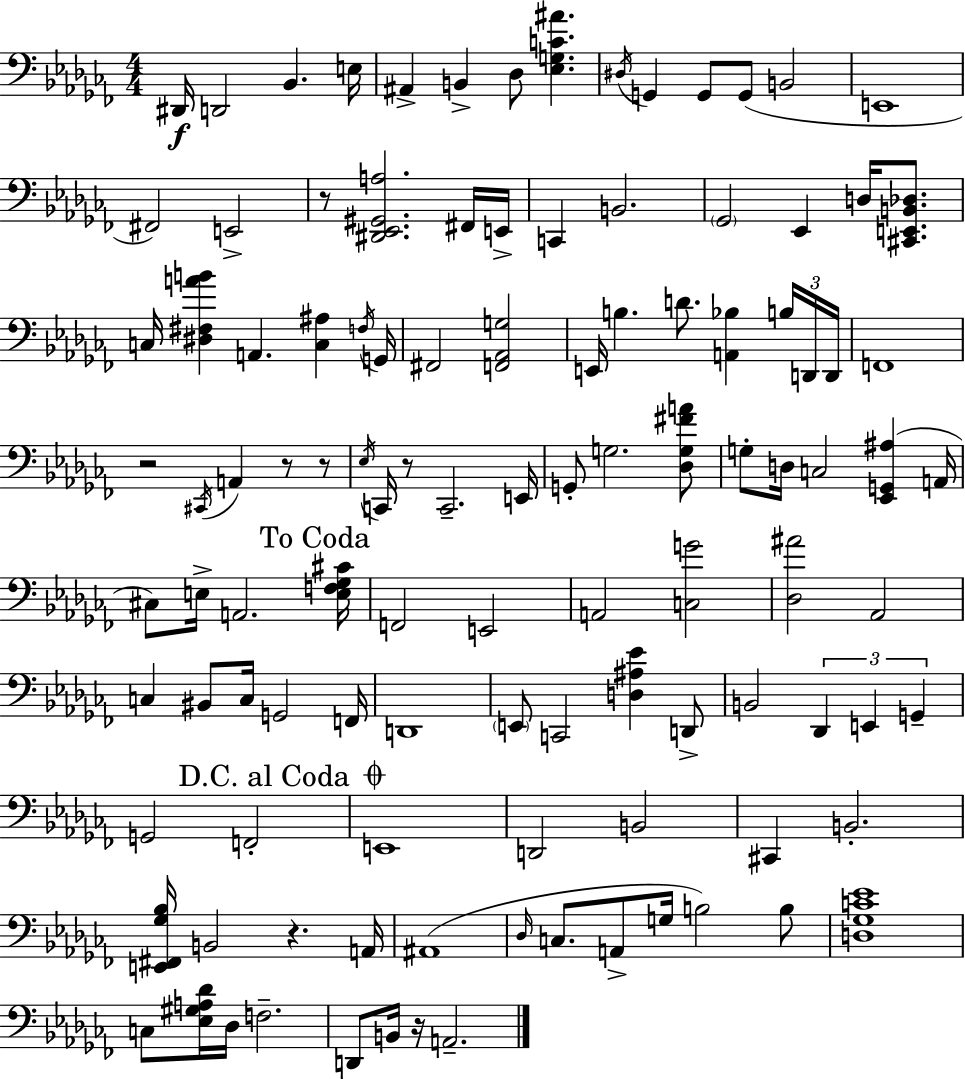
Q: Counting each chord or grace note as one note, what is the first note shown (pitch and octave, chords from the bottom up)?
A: D#2